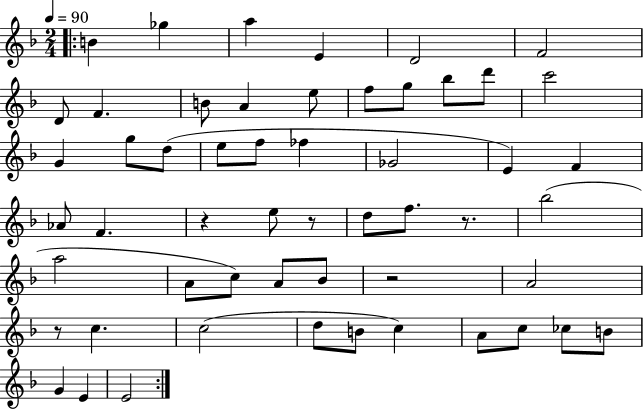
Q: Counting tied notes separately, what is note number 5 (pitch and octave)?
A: D4